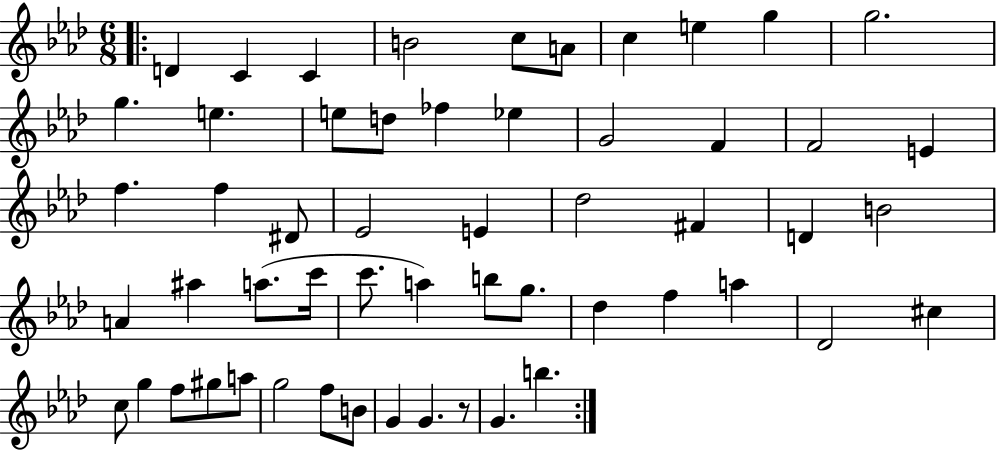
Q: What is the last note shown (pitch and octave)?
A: B5